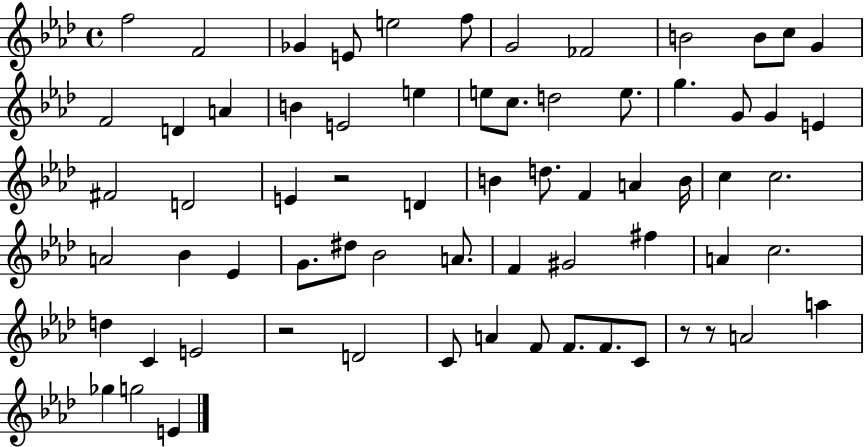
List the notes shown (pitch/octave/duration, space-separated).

F5/h F4/h Gb4/q E4/e E5/h F5/e G4/h Fb4/h B4/h B4/e C5/e G4/q F4/h D4/q A4/q B4/q E4/h E5/q E5/e C5/e. D5/h E5/e. G5/q. G4/e G4/q E4/q F#4/h D4/h E4/q R/h D4/q B4/q D5/e. F4/q A4/q B4/s C5/q C5/h. A4/h Bb4/q Eb4/q G4/e. D#5/e Bb4/h A4/e. F4/q G#4/h F#5/q A4/q C5/h. D5/q C4/q E4/h R/h D4/h C4/e A4/q F4/e F4/e. F4/e. C4/e R/e R/e A4/h A5/q Gb5/q G5/h E4/q